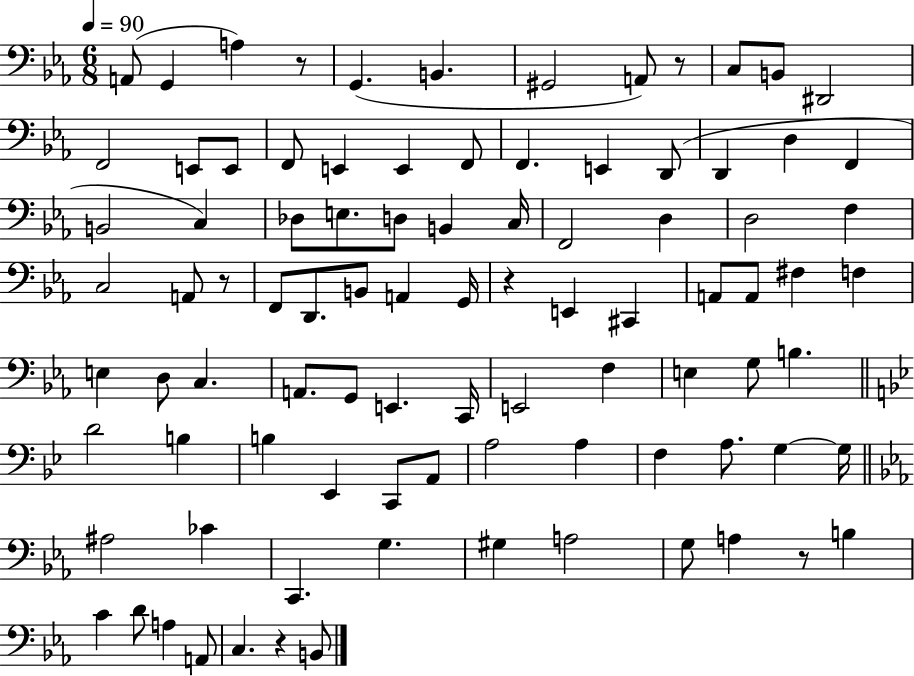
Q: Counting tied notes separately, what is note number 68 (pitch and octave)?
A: F3